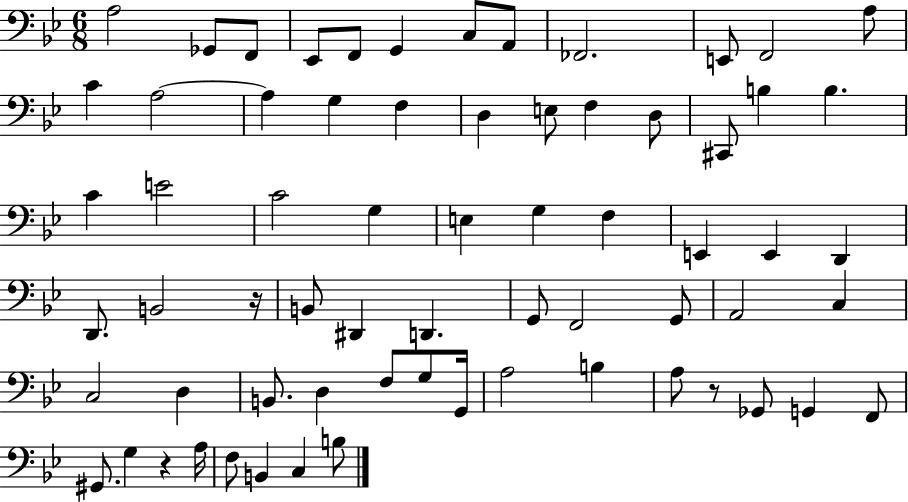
X:1
T:
M:6/8
L:1/8
K:Bb clef=bass
A,4 _G,, F,, | E,, F,, G,,2 C, A,, | _F,,6 | =E,, F,,4 A, |
C2 A,4- | A,2 G,2 F,2 | D,2 =E, F,2 D, | ^C,, =B,2 =B,3 |
C2 =E4 | C4 G,2 | =E,2 G,2 F,2 | =E,,2 =E,,2 D,,2 |
D,,3/2 =B,,4 z/2 | =B,, ^D,,2 =D,,3 | G,, F,,4 G,, | A,,4 C,2 |
C,4 D,2 | =B,,3/2 D,2 F, G, G,,/2 | A,4 =B,2 | A, z _G,, =G,,2 F,, |
^G,,3/2 =G,2 z2 A,/2 | F, =B,,2 C,2 =B, |]